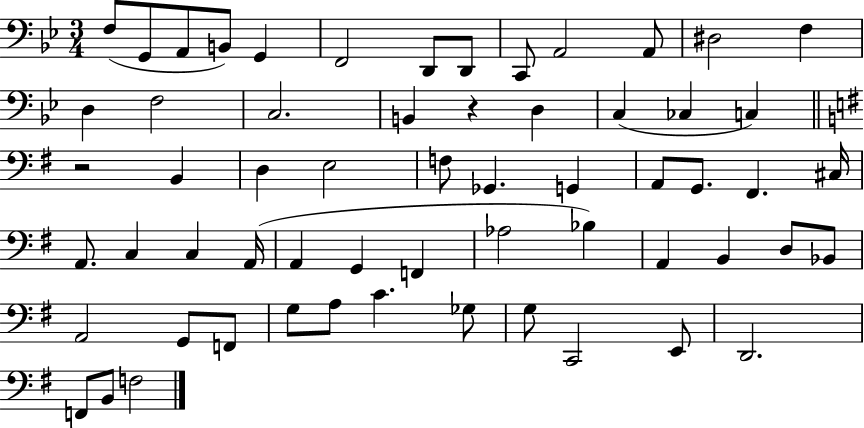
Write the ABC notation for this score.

X:1
T:
M:3/4
L:1/8
K:Bb clef=bass
(F, G,, A,, =B,,) G,,2 | F,,4 D,, D,, | C,, A,,4 A,, | ^D,4 F,2 |
D,2 F,4 | C,6 | =B,,2 z2 D,2 | (C,2 _C,2 =C,2) ||
K:Em clef=bass
z4 B,,2 | D,2 E,4 | =F, _G,,3 =G,,2 | A,, G,,3/2 F,,3 ^C,/2 |
A,,3/2 C,2 C,2 (A,,/2 | A,,2 G,,2 =F,,2 | _A,4 _B,2) | A,,2 B,,2 D, _B,, |
A,,4 G,, =F,, | G, A, C3 _G, | G, C,,4 E,, | D,,6 |
=F,, B,, =F,4 |]